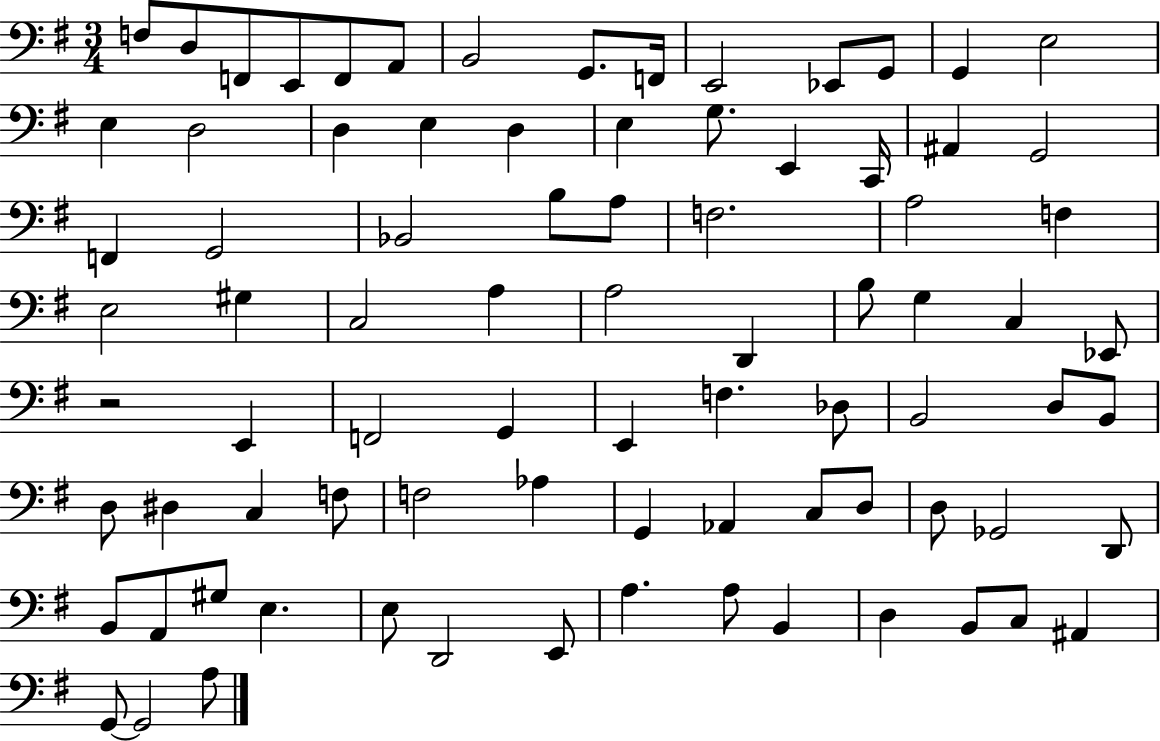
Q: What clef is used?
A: bass